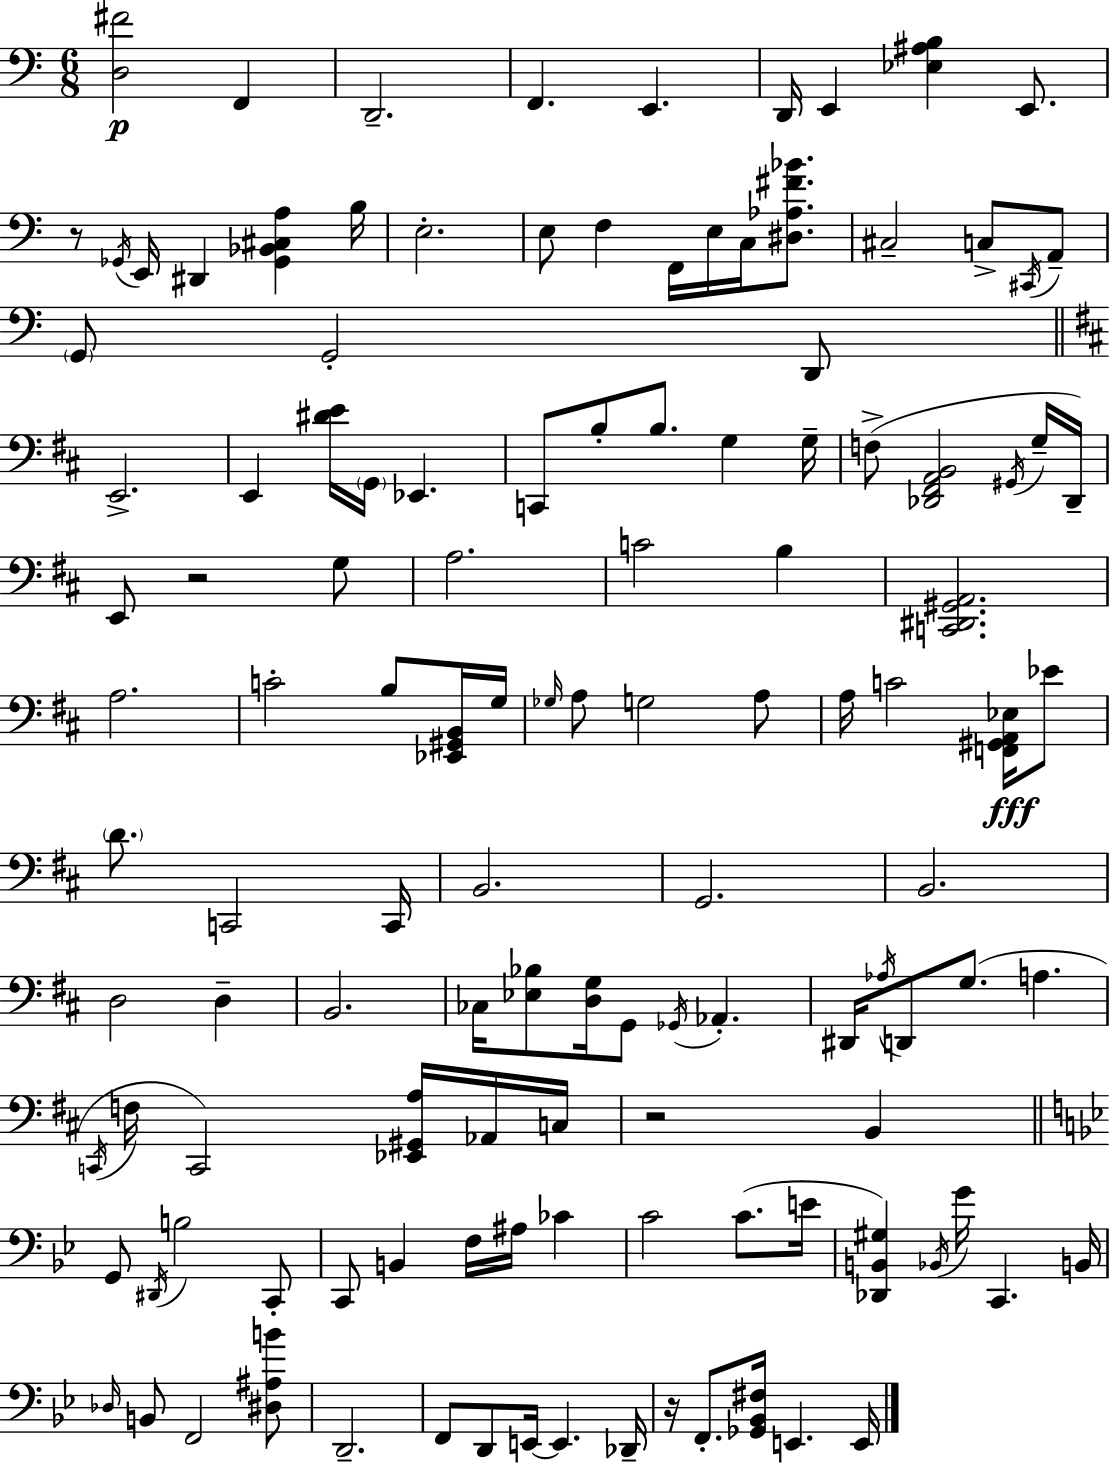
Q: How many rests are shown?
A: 4